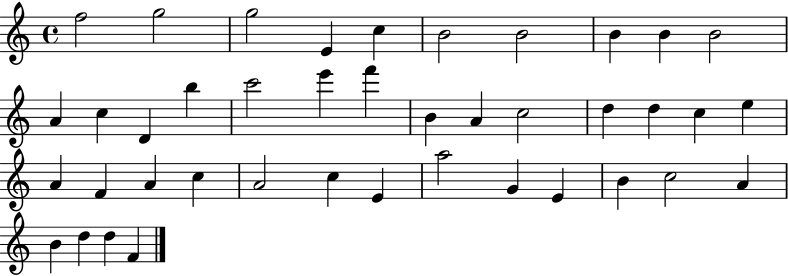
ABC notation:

X:1
T:
M:C
L:1/8
K:C
f4 g4 | g4 E2 c2 | B4 B4 | B2 B2 B4 |
A2 c2 D2 b2 | c'4 e'2 f'2 | B2 A2 c4 | d2 d2 c2 e2 |
A2 F2 A2 c2 | A4 c2 E2 | a4 G2 E2 | B2 c4 A2 |
B2 d2 d2 F2 |]